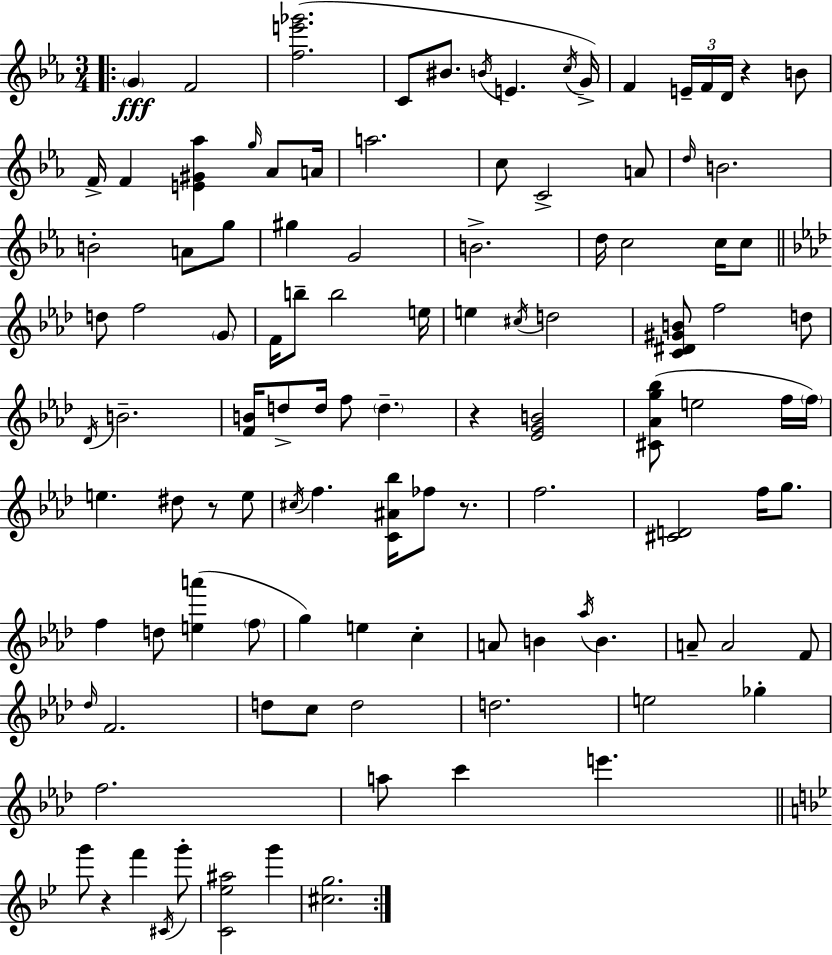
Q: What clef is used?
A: treble